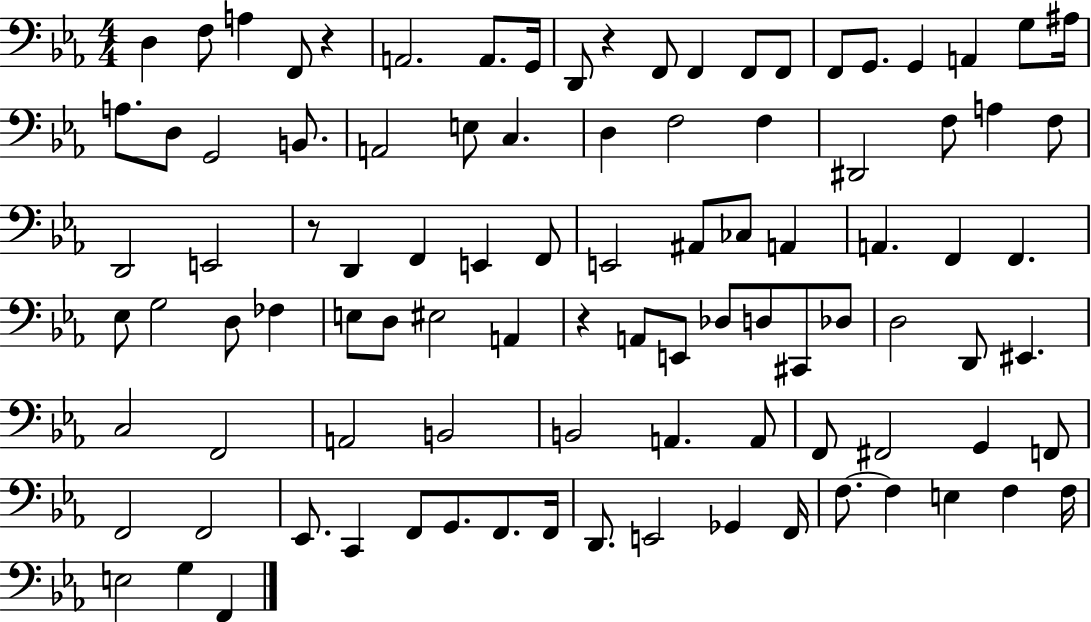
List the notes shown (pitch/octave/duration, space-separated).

D3/q F3/e A3/q F2/e R/q A2/h. A2/e. G2/s D2/e R/q F2/e F2/q F2/e F2/e F2/e G2/e. G2/q A2/q G3/e A#3/s A3/e. D3/e G2/h B2/e. A2/h E3/e C3/q. D3/q F3/h F3/q D#2/h F3/e A3/q F3/e D2/h E2/h R/e D2/q F2/q E2/q F2/e E2/h A#2/e Cb3/e A2/q A2/q. F2/q F2/q. Eb3/e G3/h D3/e Fb3/q E3/e D3/e E#3/h A2/q R/q A2/e E2/e Db3/e D3/e C#2/e Db3/e D3/h D2/e E#2/q. C3/h F2/h A2/h B2/h B2/h A2/q. A2/e F2/e F#2/h G2/q F2/e F2/h F2/h Eb2/e. C2/q F2/e G2/e. F2/e. F2/s D2/e. E2/h Gb2/q F2/s F3/e. F3/q E3/q F3/q F3/s E3/h G3/q F2/q